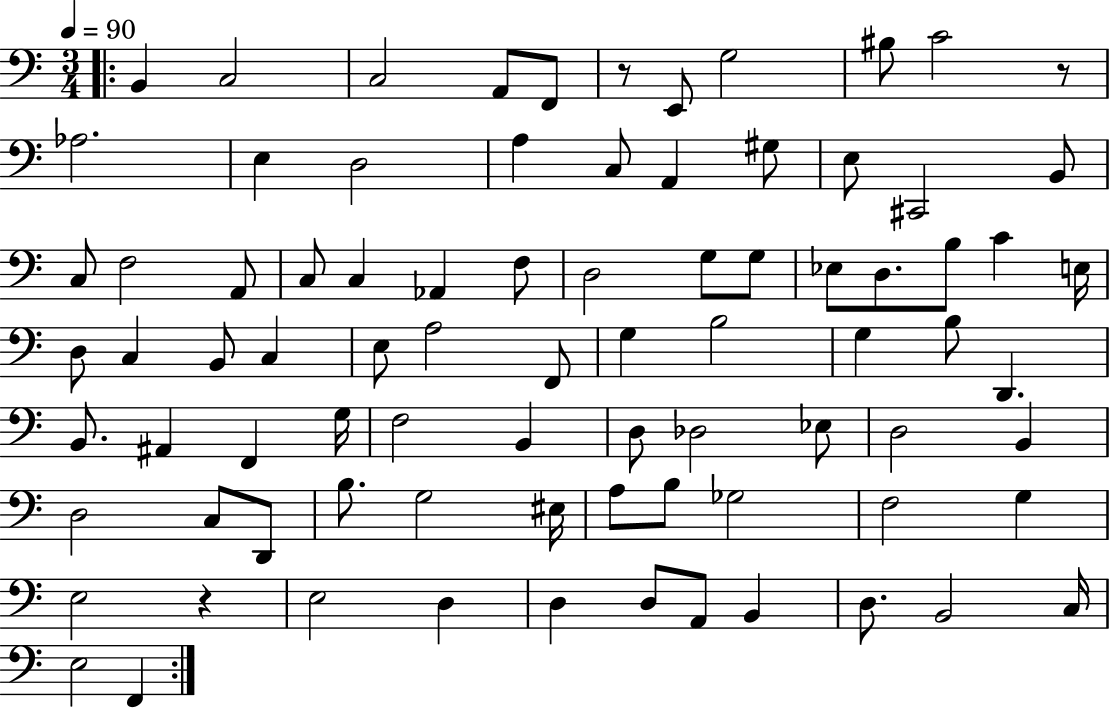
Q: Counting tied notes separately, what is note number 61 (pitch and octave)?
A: B3